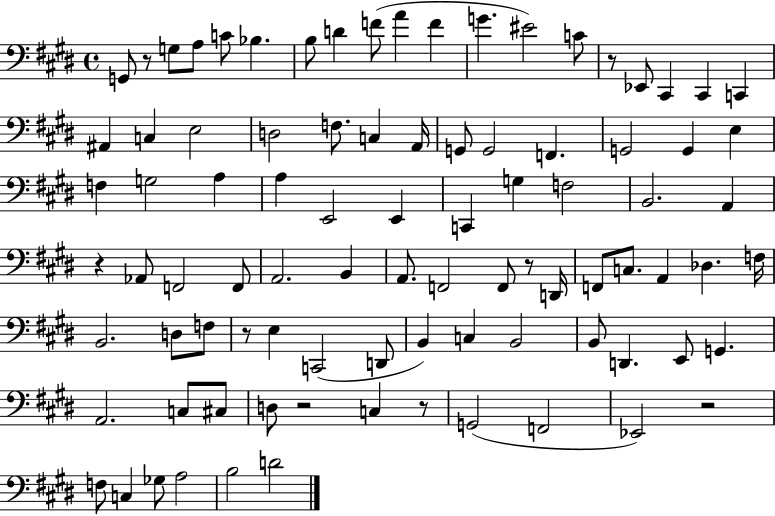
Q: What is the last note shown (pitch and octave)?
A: D4